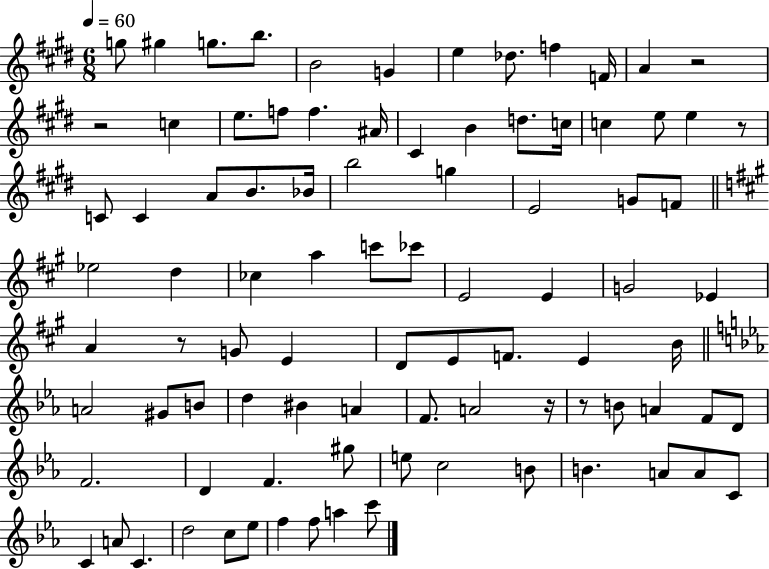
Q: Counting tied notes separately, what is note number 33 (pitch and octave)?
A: F4